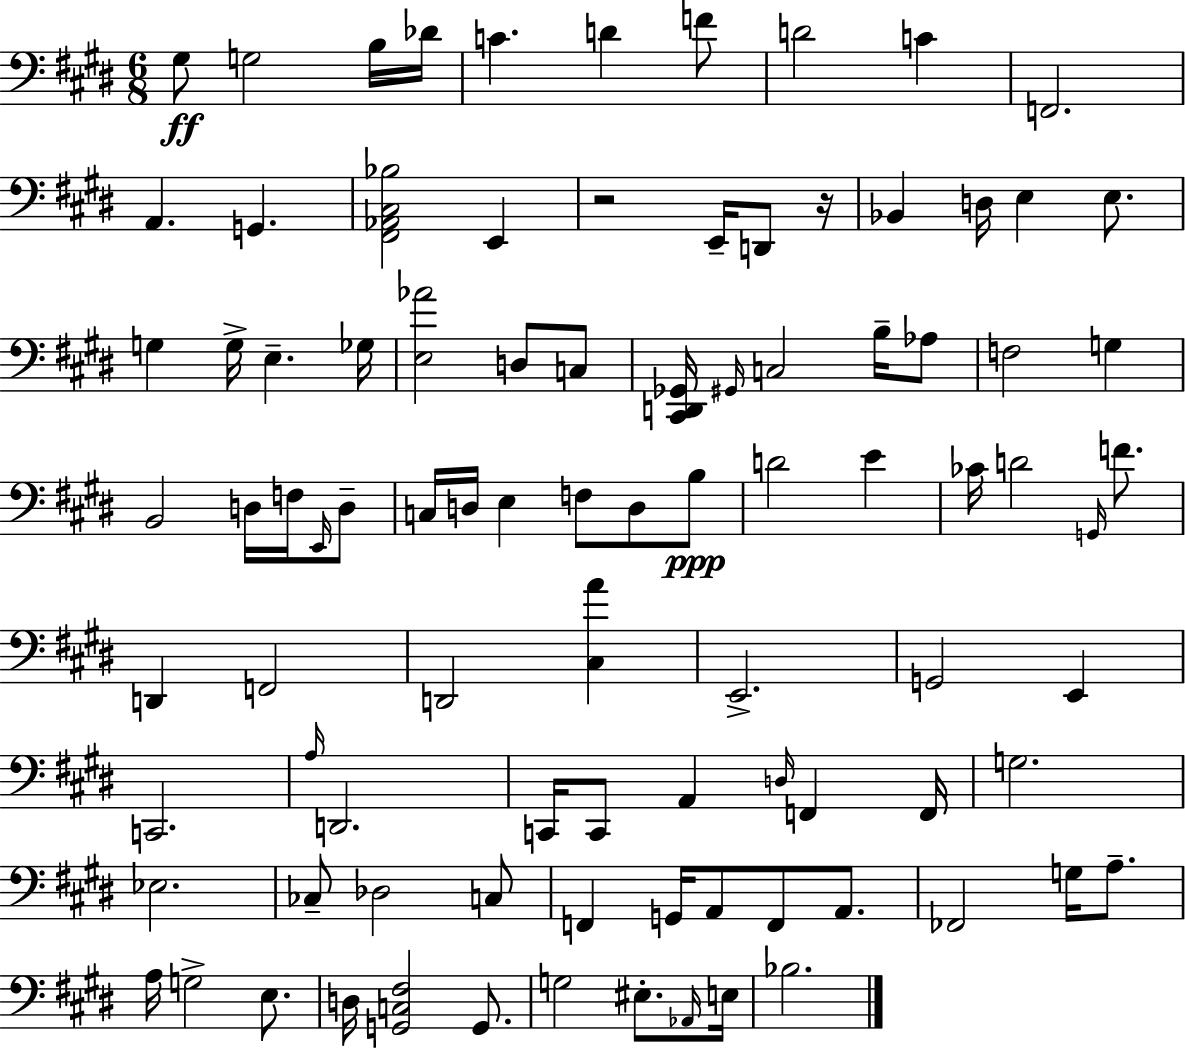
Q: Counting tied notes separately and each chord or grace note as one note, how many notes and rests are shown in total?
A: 93